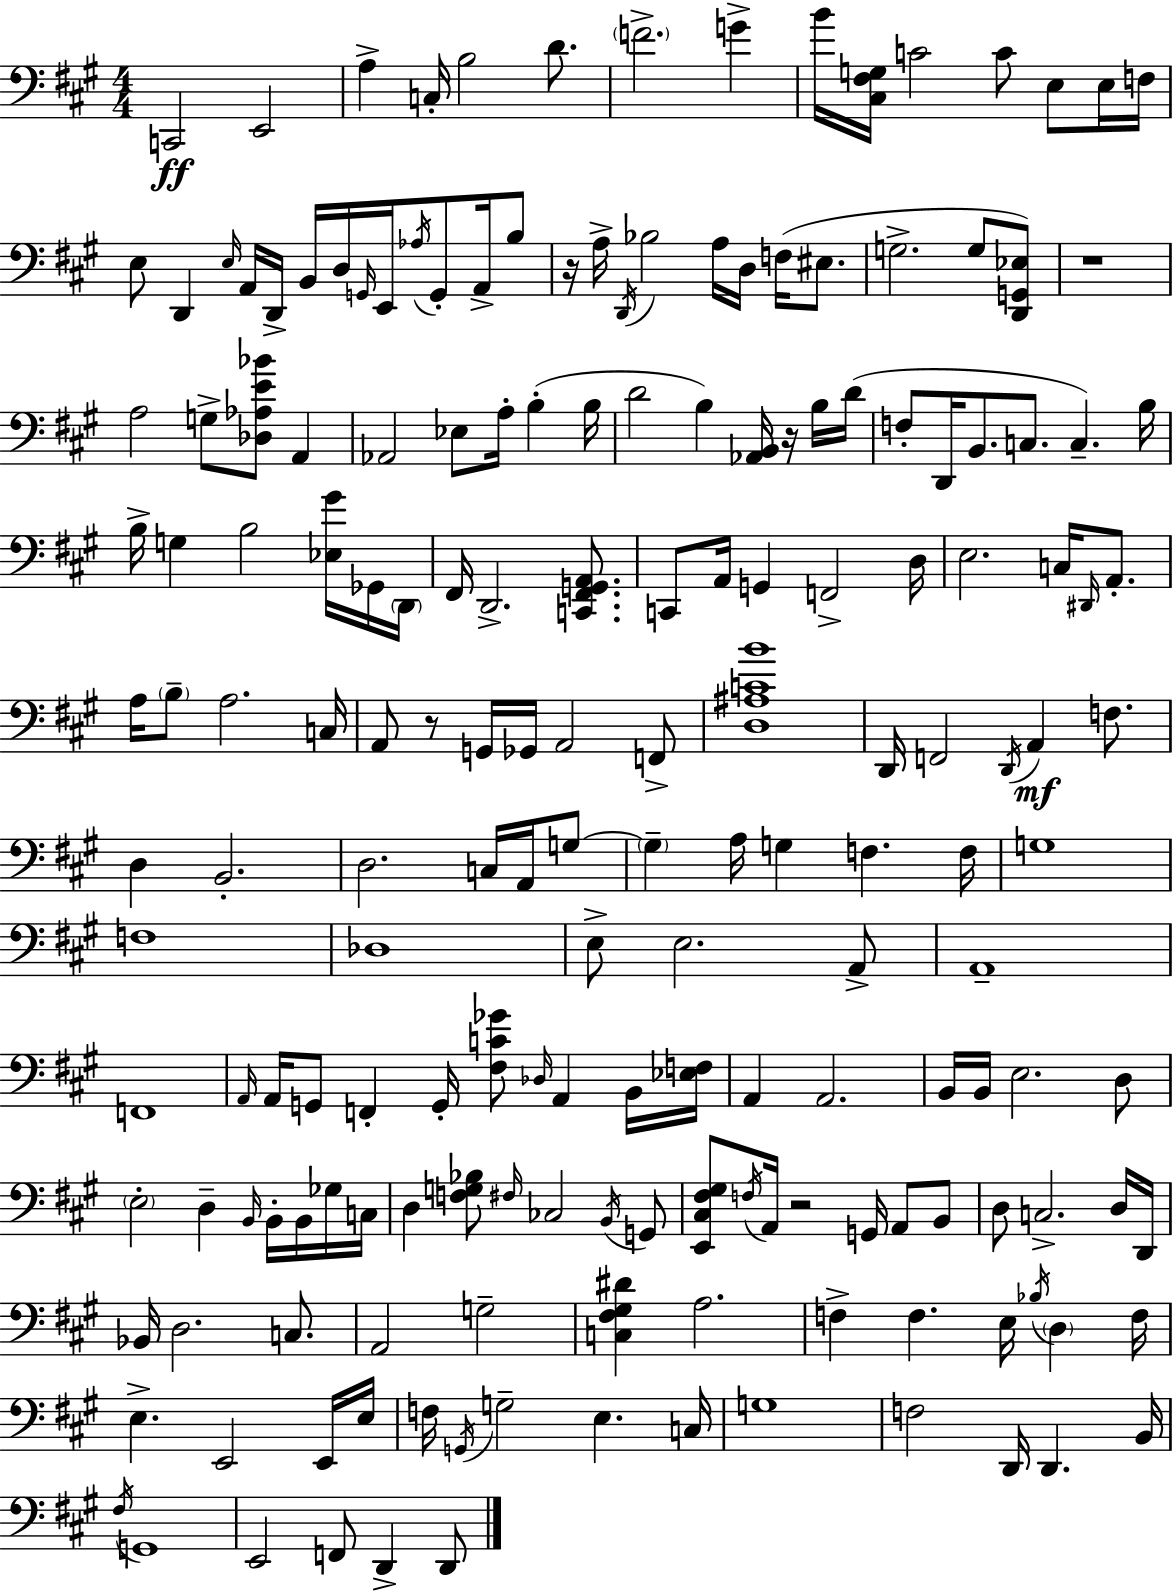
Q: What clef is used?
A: bass